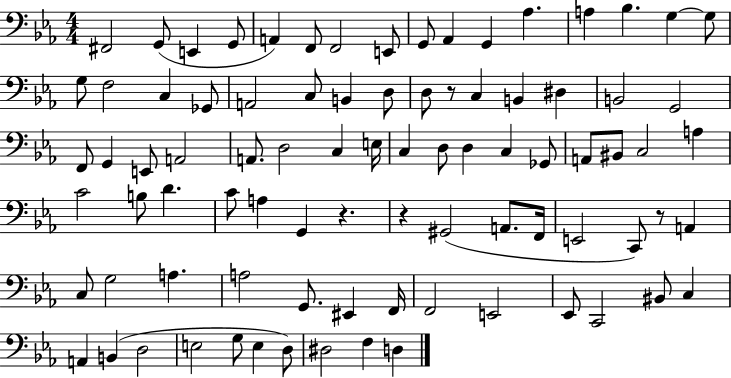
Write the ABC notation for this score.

X:1
T:
M:4/4
L:1/8
K:Eb clef=bass
^F,,4 (G,, =E,,2 G,, | =A,,2) F,, F,,4 =E,, | G,, A,,2 G,,2 A,3 | =A,2 B,3 G,2- G, |
G, F,4 C,2 _G,, | =A,,4 C, =B,,2 D, | D, z C,2 =B,,2 ^D,2 | =B,,4 G,,4 |
F,, G,,2 =E,, =A,,4 | =A,,3/2 D,4 C,2 =E,/2 | C,2 D, D,2 C,2 _G,, | =A,, ^B,, C,4 =A,2 |
C4 =B, D3 | C =A,2 G,,2 z3 | z2 (^G,,4 =A,,3/2 F,,/2 | =E,,4 C,,) z =A,,2 |
C, G,4 =A,3 | =A,4 G,,3/2 ^E,,2 F,,/2 | F,,4 =E,,4 | E,, C,,4 ^B,, C,2 |
=A,,2 (=B,,2 D,4 | =E,4 G, =E,2 D,) | ^D,4 F,2 =D,2 |]